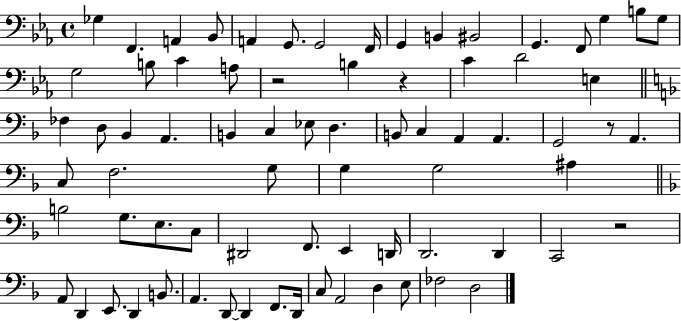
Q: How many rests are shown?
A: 4